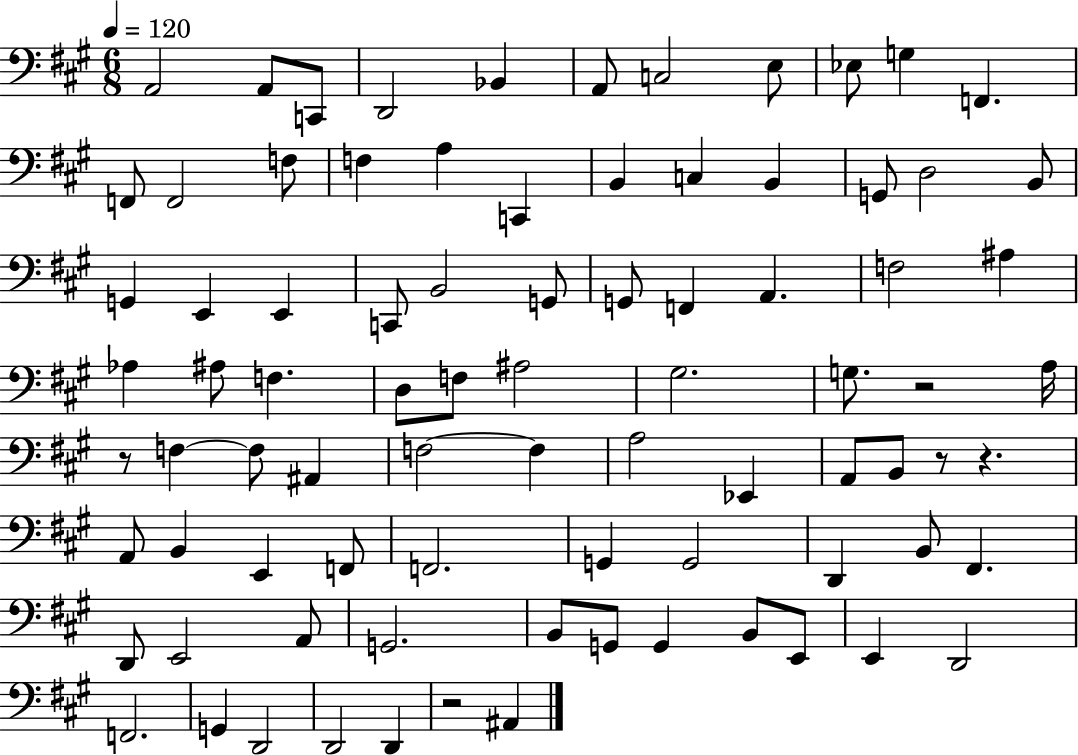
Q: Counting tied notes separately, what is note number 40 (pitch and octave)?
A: A#3